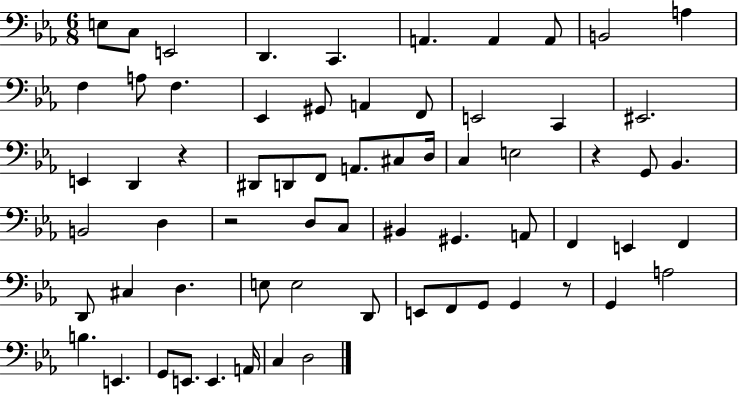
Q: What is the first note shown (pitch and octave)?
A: E3